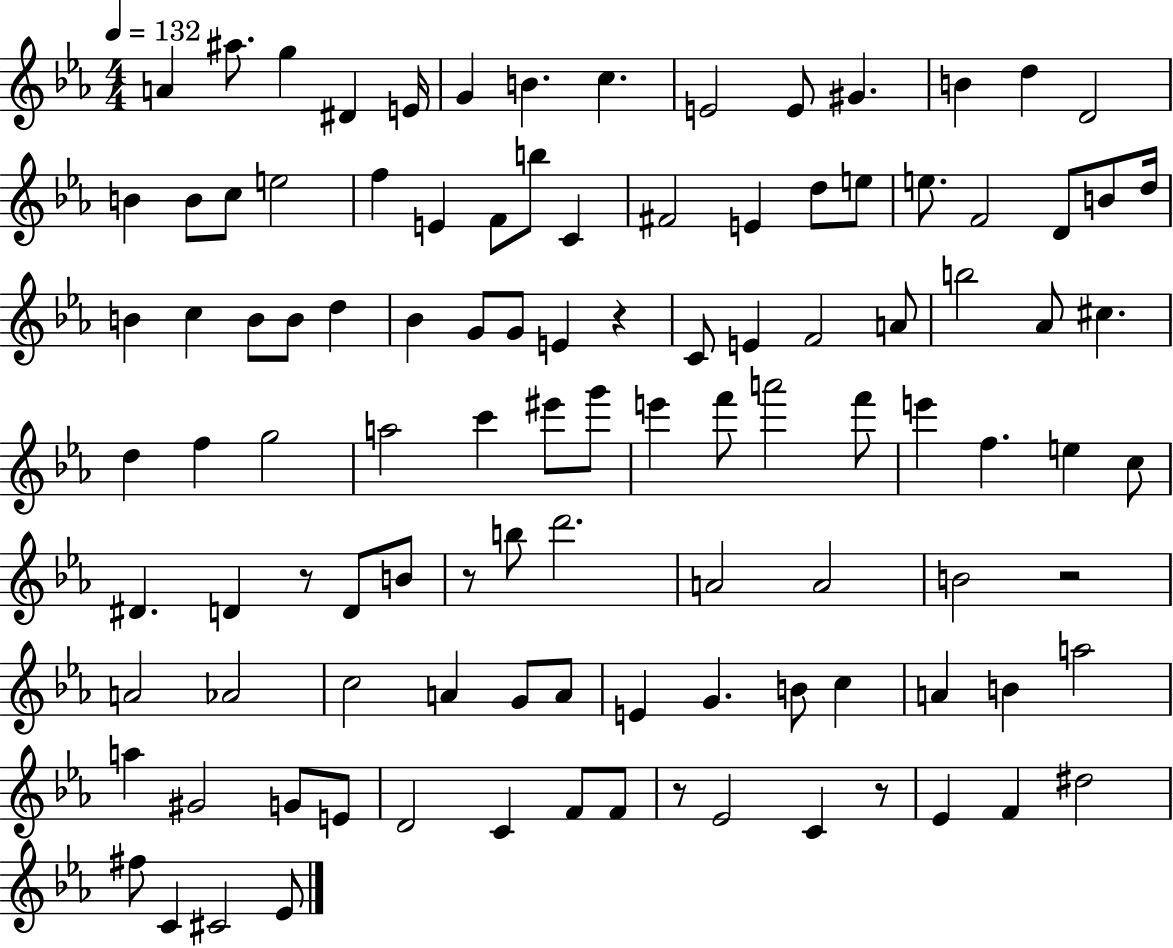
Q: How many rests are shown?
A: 6